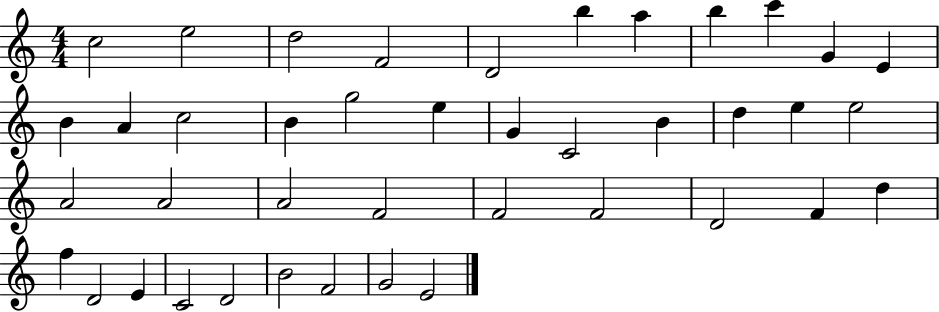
{
  \clef treble
  \numericTimeSignature
  \time 4/4
  \key c \major
  c''2 e''2 | d''2 f'2 | d'2 b''4 a''4 | b''4 c'''4 g'4 e'4 | \break b'4 a'4 c''2 | b'4 g''2 e''4 | g'4 c'2 b'4 | d''4 e''4 e''2 | \break a'2 a'2 | a'2 f'2 | f'2 f'2 | d'2 f'4 d''4 | \break f''4 d'2 e'4 | c'2 d'2 | b'2 f'2 | g'2 e'2 | \break \bar "|."
}